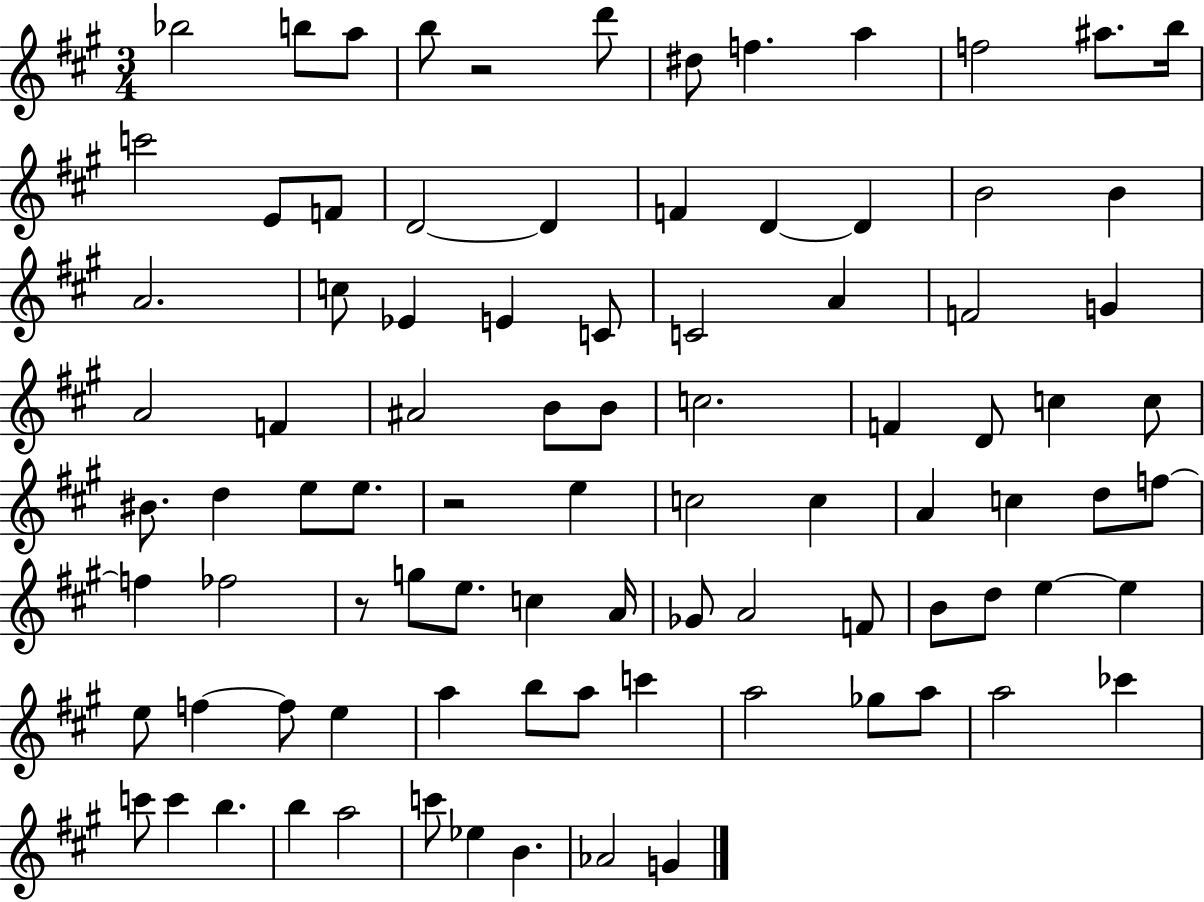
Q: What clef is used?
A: treble